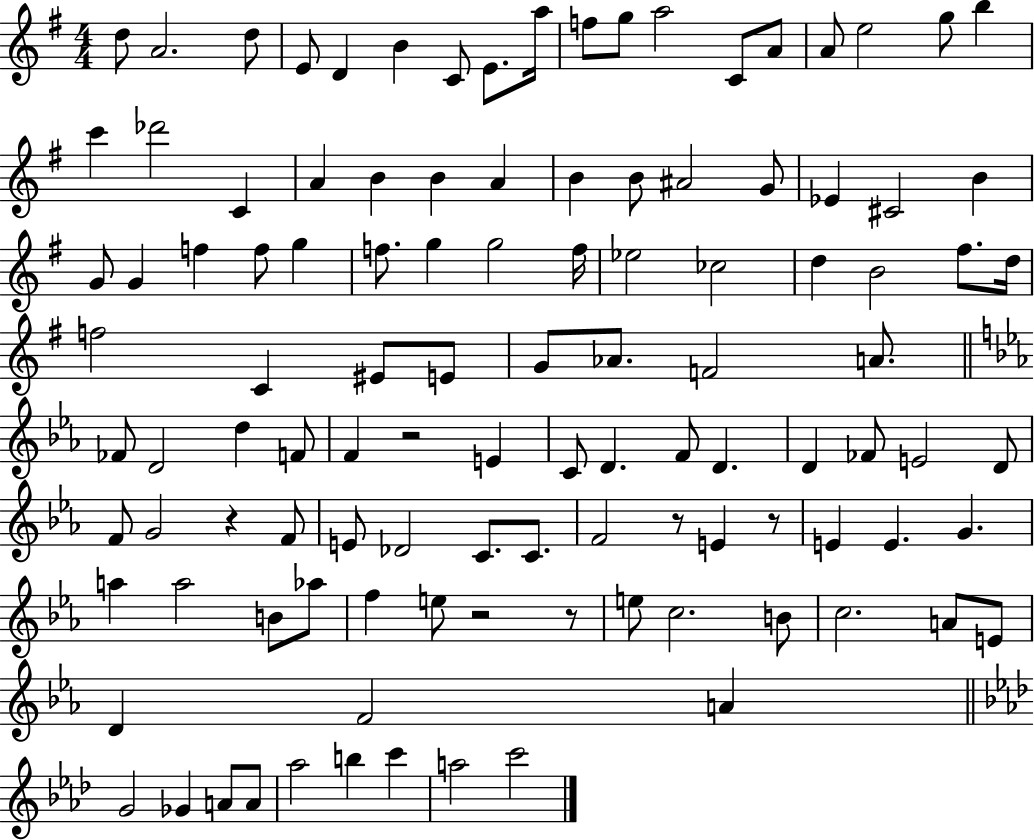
{
  \clef treble
  \numericTimeSignature
  \time 4/4
  \key g \major
  d''8 a'2. d''8 | e'8 d'4 b'4 c'8 e'8. a''16 | f''8 g''8 a''2 c'8 a'8 | a'8 e''2 g''8 b''4 | \break c'''4 des'''2 c'4 | a'4 b'4 b'4 a'4 | b'4 b'8 ais'2 g'8 | ees'4 cis'2 b'4 | \break g'8 g'4 f''4 f''8 g''4 | f''8. g''4 g''2 f''16 | ees''2 ces''2 | d''4 b'2 fis''8. d''16 | \break f''2 c'4 eis'8 e'8 | g'8 aes'8. f'2 a'8. | \bar "||" \break \key c \minor fes'8 d'2 d''4 f'8 | f'4 r2 e'4 | c'8 d'4. f'8 d'4. | d'4 fes'8 e'2 d'8 | \break f'8 g'2 r4 f'8 | e'8 des'2 c'8. c'8. | f'2 r8 e'4 r8 | e'4 e'4. g'4. | \break a''4 a''2 b'8 aes''8 | f''4 e''8 r2 r8 | e''8 c''2. b'8 | c''2. a'8 e'8 | \break d'4 f'2 a'4 | \bar "||" \break \key f \minor g'2 ges'4 a'8 a'8 | aes''2 b''4 c'''4 | a''2 c'''2 | \bar "|."
}